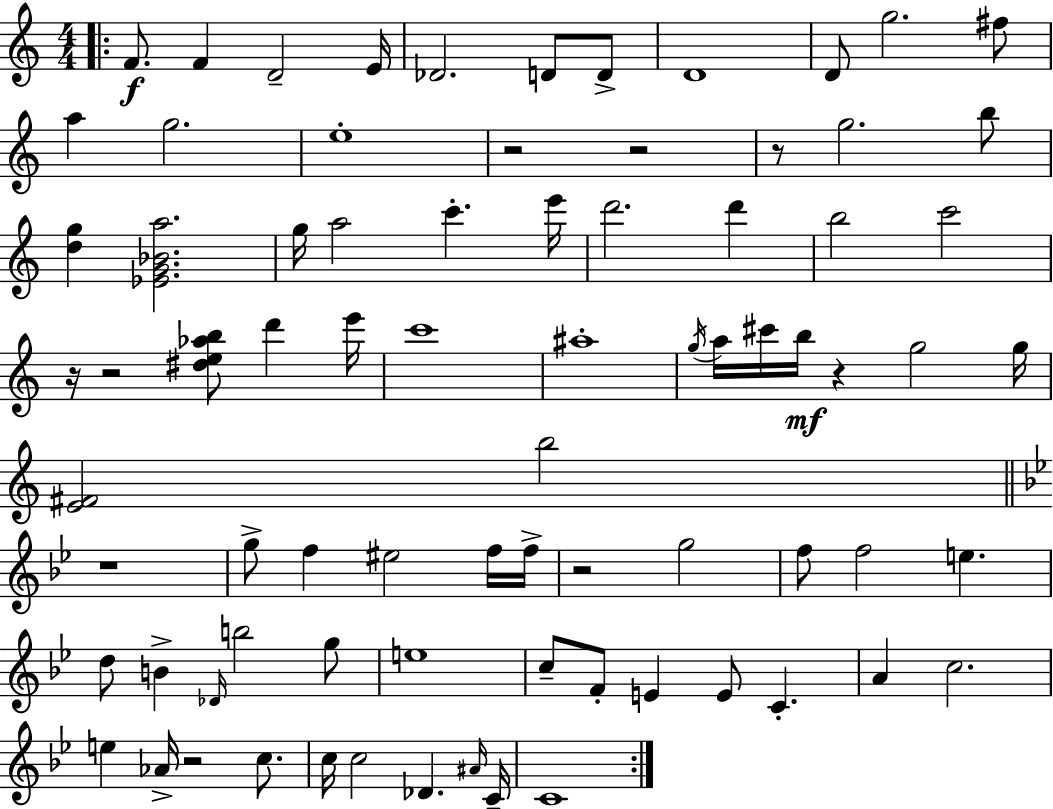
{
  \clef treble
  \numericTimeSignature
  \time 4/4
  \key c \major
  \repeat volta 2 { \bar ".|:" f'8.\f f'4 d'2-- e'16 | des'2. d'8 d'8-> | d'1 | d'8 g''2. fis''8 | \break a''4 g''2. | e''1-. | r2 r2 | r8 g''2. b''8 | \break <d'' g''>4 <ees' g' bes' a''>2. | g''16 a''2 c'''4.-. e'''16 | d'''2. d'''4 | b''2 c'''2 | \break r16 r2 <dis'' e'' aes'' b''>8 d'''4 e'''16 | c'''1 | ais''1-. | \acciaccatura { g''16 } a''16 cis'''16 b''16\mf r4 g''2 g''16 | \break <e' fis'>2 b''2 | \bar "||" \break \key g \minor r1 | g''8-> f''4 eis''2 f''16 f''16-> | r2 g''2 | f''8 f''2 e''4. | \break d''8 b'4-> \grace { des'16 } b''2 g''8 | e''1 | c''8-- f'8-. e'4 e'8 c'4.-. | a'4 c''2. | \break e''4 aes'16-> r2 c''8. | c''16 c''2 des'4. \grace { ais'16 } c'16-- | c'1 | }
}